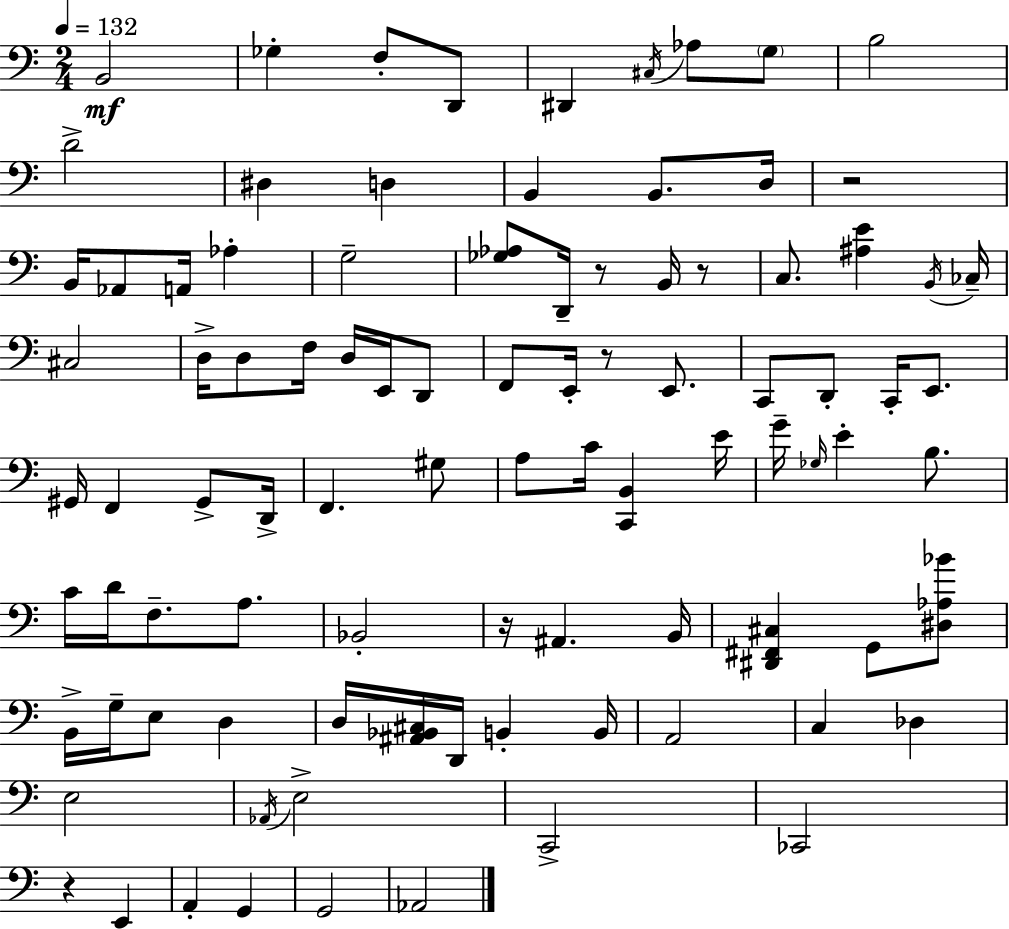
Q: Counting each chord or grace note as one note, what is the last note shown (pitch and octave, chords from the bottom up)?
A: Ab2